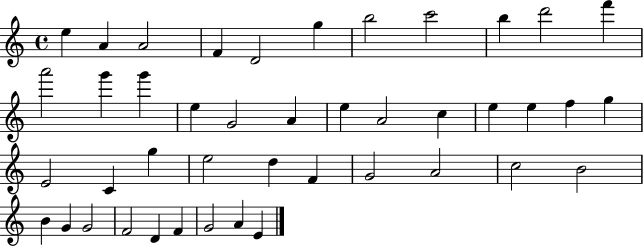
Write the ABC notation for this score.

X:1
T:
M:C
L:1/8
K:C
e2 A2 A4 | F2 D4 g2 | b4 c'4 | b2 d'4 f'2 |
a'4 g'2 g'2 | e2 G4 A2 | e2 A4 c2 | e2 e2 f2 g2 |
E4 C2 g2 | e4 d2 F2 | G4 A4 | c4 B4 |
B2 G2 G4 | F4 D2 F2 | G4 A2 E2 |]